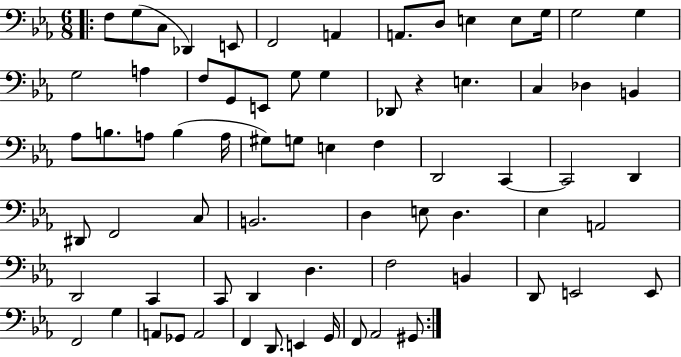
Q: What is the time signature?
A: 6/8